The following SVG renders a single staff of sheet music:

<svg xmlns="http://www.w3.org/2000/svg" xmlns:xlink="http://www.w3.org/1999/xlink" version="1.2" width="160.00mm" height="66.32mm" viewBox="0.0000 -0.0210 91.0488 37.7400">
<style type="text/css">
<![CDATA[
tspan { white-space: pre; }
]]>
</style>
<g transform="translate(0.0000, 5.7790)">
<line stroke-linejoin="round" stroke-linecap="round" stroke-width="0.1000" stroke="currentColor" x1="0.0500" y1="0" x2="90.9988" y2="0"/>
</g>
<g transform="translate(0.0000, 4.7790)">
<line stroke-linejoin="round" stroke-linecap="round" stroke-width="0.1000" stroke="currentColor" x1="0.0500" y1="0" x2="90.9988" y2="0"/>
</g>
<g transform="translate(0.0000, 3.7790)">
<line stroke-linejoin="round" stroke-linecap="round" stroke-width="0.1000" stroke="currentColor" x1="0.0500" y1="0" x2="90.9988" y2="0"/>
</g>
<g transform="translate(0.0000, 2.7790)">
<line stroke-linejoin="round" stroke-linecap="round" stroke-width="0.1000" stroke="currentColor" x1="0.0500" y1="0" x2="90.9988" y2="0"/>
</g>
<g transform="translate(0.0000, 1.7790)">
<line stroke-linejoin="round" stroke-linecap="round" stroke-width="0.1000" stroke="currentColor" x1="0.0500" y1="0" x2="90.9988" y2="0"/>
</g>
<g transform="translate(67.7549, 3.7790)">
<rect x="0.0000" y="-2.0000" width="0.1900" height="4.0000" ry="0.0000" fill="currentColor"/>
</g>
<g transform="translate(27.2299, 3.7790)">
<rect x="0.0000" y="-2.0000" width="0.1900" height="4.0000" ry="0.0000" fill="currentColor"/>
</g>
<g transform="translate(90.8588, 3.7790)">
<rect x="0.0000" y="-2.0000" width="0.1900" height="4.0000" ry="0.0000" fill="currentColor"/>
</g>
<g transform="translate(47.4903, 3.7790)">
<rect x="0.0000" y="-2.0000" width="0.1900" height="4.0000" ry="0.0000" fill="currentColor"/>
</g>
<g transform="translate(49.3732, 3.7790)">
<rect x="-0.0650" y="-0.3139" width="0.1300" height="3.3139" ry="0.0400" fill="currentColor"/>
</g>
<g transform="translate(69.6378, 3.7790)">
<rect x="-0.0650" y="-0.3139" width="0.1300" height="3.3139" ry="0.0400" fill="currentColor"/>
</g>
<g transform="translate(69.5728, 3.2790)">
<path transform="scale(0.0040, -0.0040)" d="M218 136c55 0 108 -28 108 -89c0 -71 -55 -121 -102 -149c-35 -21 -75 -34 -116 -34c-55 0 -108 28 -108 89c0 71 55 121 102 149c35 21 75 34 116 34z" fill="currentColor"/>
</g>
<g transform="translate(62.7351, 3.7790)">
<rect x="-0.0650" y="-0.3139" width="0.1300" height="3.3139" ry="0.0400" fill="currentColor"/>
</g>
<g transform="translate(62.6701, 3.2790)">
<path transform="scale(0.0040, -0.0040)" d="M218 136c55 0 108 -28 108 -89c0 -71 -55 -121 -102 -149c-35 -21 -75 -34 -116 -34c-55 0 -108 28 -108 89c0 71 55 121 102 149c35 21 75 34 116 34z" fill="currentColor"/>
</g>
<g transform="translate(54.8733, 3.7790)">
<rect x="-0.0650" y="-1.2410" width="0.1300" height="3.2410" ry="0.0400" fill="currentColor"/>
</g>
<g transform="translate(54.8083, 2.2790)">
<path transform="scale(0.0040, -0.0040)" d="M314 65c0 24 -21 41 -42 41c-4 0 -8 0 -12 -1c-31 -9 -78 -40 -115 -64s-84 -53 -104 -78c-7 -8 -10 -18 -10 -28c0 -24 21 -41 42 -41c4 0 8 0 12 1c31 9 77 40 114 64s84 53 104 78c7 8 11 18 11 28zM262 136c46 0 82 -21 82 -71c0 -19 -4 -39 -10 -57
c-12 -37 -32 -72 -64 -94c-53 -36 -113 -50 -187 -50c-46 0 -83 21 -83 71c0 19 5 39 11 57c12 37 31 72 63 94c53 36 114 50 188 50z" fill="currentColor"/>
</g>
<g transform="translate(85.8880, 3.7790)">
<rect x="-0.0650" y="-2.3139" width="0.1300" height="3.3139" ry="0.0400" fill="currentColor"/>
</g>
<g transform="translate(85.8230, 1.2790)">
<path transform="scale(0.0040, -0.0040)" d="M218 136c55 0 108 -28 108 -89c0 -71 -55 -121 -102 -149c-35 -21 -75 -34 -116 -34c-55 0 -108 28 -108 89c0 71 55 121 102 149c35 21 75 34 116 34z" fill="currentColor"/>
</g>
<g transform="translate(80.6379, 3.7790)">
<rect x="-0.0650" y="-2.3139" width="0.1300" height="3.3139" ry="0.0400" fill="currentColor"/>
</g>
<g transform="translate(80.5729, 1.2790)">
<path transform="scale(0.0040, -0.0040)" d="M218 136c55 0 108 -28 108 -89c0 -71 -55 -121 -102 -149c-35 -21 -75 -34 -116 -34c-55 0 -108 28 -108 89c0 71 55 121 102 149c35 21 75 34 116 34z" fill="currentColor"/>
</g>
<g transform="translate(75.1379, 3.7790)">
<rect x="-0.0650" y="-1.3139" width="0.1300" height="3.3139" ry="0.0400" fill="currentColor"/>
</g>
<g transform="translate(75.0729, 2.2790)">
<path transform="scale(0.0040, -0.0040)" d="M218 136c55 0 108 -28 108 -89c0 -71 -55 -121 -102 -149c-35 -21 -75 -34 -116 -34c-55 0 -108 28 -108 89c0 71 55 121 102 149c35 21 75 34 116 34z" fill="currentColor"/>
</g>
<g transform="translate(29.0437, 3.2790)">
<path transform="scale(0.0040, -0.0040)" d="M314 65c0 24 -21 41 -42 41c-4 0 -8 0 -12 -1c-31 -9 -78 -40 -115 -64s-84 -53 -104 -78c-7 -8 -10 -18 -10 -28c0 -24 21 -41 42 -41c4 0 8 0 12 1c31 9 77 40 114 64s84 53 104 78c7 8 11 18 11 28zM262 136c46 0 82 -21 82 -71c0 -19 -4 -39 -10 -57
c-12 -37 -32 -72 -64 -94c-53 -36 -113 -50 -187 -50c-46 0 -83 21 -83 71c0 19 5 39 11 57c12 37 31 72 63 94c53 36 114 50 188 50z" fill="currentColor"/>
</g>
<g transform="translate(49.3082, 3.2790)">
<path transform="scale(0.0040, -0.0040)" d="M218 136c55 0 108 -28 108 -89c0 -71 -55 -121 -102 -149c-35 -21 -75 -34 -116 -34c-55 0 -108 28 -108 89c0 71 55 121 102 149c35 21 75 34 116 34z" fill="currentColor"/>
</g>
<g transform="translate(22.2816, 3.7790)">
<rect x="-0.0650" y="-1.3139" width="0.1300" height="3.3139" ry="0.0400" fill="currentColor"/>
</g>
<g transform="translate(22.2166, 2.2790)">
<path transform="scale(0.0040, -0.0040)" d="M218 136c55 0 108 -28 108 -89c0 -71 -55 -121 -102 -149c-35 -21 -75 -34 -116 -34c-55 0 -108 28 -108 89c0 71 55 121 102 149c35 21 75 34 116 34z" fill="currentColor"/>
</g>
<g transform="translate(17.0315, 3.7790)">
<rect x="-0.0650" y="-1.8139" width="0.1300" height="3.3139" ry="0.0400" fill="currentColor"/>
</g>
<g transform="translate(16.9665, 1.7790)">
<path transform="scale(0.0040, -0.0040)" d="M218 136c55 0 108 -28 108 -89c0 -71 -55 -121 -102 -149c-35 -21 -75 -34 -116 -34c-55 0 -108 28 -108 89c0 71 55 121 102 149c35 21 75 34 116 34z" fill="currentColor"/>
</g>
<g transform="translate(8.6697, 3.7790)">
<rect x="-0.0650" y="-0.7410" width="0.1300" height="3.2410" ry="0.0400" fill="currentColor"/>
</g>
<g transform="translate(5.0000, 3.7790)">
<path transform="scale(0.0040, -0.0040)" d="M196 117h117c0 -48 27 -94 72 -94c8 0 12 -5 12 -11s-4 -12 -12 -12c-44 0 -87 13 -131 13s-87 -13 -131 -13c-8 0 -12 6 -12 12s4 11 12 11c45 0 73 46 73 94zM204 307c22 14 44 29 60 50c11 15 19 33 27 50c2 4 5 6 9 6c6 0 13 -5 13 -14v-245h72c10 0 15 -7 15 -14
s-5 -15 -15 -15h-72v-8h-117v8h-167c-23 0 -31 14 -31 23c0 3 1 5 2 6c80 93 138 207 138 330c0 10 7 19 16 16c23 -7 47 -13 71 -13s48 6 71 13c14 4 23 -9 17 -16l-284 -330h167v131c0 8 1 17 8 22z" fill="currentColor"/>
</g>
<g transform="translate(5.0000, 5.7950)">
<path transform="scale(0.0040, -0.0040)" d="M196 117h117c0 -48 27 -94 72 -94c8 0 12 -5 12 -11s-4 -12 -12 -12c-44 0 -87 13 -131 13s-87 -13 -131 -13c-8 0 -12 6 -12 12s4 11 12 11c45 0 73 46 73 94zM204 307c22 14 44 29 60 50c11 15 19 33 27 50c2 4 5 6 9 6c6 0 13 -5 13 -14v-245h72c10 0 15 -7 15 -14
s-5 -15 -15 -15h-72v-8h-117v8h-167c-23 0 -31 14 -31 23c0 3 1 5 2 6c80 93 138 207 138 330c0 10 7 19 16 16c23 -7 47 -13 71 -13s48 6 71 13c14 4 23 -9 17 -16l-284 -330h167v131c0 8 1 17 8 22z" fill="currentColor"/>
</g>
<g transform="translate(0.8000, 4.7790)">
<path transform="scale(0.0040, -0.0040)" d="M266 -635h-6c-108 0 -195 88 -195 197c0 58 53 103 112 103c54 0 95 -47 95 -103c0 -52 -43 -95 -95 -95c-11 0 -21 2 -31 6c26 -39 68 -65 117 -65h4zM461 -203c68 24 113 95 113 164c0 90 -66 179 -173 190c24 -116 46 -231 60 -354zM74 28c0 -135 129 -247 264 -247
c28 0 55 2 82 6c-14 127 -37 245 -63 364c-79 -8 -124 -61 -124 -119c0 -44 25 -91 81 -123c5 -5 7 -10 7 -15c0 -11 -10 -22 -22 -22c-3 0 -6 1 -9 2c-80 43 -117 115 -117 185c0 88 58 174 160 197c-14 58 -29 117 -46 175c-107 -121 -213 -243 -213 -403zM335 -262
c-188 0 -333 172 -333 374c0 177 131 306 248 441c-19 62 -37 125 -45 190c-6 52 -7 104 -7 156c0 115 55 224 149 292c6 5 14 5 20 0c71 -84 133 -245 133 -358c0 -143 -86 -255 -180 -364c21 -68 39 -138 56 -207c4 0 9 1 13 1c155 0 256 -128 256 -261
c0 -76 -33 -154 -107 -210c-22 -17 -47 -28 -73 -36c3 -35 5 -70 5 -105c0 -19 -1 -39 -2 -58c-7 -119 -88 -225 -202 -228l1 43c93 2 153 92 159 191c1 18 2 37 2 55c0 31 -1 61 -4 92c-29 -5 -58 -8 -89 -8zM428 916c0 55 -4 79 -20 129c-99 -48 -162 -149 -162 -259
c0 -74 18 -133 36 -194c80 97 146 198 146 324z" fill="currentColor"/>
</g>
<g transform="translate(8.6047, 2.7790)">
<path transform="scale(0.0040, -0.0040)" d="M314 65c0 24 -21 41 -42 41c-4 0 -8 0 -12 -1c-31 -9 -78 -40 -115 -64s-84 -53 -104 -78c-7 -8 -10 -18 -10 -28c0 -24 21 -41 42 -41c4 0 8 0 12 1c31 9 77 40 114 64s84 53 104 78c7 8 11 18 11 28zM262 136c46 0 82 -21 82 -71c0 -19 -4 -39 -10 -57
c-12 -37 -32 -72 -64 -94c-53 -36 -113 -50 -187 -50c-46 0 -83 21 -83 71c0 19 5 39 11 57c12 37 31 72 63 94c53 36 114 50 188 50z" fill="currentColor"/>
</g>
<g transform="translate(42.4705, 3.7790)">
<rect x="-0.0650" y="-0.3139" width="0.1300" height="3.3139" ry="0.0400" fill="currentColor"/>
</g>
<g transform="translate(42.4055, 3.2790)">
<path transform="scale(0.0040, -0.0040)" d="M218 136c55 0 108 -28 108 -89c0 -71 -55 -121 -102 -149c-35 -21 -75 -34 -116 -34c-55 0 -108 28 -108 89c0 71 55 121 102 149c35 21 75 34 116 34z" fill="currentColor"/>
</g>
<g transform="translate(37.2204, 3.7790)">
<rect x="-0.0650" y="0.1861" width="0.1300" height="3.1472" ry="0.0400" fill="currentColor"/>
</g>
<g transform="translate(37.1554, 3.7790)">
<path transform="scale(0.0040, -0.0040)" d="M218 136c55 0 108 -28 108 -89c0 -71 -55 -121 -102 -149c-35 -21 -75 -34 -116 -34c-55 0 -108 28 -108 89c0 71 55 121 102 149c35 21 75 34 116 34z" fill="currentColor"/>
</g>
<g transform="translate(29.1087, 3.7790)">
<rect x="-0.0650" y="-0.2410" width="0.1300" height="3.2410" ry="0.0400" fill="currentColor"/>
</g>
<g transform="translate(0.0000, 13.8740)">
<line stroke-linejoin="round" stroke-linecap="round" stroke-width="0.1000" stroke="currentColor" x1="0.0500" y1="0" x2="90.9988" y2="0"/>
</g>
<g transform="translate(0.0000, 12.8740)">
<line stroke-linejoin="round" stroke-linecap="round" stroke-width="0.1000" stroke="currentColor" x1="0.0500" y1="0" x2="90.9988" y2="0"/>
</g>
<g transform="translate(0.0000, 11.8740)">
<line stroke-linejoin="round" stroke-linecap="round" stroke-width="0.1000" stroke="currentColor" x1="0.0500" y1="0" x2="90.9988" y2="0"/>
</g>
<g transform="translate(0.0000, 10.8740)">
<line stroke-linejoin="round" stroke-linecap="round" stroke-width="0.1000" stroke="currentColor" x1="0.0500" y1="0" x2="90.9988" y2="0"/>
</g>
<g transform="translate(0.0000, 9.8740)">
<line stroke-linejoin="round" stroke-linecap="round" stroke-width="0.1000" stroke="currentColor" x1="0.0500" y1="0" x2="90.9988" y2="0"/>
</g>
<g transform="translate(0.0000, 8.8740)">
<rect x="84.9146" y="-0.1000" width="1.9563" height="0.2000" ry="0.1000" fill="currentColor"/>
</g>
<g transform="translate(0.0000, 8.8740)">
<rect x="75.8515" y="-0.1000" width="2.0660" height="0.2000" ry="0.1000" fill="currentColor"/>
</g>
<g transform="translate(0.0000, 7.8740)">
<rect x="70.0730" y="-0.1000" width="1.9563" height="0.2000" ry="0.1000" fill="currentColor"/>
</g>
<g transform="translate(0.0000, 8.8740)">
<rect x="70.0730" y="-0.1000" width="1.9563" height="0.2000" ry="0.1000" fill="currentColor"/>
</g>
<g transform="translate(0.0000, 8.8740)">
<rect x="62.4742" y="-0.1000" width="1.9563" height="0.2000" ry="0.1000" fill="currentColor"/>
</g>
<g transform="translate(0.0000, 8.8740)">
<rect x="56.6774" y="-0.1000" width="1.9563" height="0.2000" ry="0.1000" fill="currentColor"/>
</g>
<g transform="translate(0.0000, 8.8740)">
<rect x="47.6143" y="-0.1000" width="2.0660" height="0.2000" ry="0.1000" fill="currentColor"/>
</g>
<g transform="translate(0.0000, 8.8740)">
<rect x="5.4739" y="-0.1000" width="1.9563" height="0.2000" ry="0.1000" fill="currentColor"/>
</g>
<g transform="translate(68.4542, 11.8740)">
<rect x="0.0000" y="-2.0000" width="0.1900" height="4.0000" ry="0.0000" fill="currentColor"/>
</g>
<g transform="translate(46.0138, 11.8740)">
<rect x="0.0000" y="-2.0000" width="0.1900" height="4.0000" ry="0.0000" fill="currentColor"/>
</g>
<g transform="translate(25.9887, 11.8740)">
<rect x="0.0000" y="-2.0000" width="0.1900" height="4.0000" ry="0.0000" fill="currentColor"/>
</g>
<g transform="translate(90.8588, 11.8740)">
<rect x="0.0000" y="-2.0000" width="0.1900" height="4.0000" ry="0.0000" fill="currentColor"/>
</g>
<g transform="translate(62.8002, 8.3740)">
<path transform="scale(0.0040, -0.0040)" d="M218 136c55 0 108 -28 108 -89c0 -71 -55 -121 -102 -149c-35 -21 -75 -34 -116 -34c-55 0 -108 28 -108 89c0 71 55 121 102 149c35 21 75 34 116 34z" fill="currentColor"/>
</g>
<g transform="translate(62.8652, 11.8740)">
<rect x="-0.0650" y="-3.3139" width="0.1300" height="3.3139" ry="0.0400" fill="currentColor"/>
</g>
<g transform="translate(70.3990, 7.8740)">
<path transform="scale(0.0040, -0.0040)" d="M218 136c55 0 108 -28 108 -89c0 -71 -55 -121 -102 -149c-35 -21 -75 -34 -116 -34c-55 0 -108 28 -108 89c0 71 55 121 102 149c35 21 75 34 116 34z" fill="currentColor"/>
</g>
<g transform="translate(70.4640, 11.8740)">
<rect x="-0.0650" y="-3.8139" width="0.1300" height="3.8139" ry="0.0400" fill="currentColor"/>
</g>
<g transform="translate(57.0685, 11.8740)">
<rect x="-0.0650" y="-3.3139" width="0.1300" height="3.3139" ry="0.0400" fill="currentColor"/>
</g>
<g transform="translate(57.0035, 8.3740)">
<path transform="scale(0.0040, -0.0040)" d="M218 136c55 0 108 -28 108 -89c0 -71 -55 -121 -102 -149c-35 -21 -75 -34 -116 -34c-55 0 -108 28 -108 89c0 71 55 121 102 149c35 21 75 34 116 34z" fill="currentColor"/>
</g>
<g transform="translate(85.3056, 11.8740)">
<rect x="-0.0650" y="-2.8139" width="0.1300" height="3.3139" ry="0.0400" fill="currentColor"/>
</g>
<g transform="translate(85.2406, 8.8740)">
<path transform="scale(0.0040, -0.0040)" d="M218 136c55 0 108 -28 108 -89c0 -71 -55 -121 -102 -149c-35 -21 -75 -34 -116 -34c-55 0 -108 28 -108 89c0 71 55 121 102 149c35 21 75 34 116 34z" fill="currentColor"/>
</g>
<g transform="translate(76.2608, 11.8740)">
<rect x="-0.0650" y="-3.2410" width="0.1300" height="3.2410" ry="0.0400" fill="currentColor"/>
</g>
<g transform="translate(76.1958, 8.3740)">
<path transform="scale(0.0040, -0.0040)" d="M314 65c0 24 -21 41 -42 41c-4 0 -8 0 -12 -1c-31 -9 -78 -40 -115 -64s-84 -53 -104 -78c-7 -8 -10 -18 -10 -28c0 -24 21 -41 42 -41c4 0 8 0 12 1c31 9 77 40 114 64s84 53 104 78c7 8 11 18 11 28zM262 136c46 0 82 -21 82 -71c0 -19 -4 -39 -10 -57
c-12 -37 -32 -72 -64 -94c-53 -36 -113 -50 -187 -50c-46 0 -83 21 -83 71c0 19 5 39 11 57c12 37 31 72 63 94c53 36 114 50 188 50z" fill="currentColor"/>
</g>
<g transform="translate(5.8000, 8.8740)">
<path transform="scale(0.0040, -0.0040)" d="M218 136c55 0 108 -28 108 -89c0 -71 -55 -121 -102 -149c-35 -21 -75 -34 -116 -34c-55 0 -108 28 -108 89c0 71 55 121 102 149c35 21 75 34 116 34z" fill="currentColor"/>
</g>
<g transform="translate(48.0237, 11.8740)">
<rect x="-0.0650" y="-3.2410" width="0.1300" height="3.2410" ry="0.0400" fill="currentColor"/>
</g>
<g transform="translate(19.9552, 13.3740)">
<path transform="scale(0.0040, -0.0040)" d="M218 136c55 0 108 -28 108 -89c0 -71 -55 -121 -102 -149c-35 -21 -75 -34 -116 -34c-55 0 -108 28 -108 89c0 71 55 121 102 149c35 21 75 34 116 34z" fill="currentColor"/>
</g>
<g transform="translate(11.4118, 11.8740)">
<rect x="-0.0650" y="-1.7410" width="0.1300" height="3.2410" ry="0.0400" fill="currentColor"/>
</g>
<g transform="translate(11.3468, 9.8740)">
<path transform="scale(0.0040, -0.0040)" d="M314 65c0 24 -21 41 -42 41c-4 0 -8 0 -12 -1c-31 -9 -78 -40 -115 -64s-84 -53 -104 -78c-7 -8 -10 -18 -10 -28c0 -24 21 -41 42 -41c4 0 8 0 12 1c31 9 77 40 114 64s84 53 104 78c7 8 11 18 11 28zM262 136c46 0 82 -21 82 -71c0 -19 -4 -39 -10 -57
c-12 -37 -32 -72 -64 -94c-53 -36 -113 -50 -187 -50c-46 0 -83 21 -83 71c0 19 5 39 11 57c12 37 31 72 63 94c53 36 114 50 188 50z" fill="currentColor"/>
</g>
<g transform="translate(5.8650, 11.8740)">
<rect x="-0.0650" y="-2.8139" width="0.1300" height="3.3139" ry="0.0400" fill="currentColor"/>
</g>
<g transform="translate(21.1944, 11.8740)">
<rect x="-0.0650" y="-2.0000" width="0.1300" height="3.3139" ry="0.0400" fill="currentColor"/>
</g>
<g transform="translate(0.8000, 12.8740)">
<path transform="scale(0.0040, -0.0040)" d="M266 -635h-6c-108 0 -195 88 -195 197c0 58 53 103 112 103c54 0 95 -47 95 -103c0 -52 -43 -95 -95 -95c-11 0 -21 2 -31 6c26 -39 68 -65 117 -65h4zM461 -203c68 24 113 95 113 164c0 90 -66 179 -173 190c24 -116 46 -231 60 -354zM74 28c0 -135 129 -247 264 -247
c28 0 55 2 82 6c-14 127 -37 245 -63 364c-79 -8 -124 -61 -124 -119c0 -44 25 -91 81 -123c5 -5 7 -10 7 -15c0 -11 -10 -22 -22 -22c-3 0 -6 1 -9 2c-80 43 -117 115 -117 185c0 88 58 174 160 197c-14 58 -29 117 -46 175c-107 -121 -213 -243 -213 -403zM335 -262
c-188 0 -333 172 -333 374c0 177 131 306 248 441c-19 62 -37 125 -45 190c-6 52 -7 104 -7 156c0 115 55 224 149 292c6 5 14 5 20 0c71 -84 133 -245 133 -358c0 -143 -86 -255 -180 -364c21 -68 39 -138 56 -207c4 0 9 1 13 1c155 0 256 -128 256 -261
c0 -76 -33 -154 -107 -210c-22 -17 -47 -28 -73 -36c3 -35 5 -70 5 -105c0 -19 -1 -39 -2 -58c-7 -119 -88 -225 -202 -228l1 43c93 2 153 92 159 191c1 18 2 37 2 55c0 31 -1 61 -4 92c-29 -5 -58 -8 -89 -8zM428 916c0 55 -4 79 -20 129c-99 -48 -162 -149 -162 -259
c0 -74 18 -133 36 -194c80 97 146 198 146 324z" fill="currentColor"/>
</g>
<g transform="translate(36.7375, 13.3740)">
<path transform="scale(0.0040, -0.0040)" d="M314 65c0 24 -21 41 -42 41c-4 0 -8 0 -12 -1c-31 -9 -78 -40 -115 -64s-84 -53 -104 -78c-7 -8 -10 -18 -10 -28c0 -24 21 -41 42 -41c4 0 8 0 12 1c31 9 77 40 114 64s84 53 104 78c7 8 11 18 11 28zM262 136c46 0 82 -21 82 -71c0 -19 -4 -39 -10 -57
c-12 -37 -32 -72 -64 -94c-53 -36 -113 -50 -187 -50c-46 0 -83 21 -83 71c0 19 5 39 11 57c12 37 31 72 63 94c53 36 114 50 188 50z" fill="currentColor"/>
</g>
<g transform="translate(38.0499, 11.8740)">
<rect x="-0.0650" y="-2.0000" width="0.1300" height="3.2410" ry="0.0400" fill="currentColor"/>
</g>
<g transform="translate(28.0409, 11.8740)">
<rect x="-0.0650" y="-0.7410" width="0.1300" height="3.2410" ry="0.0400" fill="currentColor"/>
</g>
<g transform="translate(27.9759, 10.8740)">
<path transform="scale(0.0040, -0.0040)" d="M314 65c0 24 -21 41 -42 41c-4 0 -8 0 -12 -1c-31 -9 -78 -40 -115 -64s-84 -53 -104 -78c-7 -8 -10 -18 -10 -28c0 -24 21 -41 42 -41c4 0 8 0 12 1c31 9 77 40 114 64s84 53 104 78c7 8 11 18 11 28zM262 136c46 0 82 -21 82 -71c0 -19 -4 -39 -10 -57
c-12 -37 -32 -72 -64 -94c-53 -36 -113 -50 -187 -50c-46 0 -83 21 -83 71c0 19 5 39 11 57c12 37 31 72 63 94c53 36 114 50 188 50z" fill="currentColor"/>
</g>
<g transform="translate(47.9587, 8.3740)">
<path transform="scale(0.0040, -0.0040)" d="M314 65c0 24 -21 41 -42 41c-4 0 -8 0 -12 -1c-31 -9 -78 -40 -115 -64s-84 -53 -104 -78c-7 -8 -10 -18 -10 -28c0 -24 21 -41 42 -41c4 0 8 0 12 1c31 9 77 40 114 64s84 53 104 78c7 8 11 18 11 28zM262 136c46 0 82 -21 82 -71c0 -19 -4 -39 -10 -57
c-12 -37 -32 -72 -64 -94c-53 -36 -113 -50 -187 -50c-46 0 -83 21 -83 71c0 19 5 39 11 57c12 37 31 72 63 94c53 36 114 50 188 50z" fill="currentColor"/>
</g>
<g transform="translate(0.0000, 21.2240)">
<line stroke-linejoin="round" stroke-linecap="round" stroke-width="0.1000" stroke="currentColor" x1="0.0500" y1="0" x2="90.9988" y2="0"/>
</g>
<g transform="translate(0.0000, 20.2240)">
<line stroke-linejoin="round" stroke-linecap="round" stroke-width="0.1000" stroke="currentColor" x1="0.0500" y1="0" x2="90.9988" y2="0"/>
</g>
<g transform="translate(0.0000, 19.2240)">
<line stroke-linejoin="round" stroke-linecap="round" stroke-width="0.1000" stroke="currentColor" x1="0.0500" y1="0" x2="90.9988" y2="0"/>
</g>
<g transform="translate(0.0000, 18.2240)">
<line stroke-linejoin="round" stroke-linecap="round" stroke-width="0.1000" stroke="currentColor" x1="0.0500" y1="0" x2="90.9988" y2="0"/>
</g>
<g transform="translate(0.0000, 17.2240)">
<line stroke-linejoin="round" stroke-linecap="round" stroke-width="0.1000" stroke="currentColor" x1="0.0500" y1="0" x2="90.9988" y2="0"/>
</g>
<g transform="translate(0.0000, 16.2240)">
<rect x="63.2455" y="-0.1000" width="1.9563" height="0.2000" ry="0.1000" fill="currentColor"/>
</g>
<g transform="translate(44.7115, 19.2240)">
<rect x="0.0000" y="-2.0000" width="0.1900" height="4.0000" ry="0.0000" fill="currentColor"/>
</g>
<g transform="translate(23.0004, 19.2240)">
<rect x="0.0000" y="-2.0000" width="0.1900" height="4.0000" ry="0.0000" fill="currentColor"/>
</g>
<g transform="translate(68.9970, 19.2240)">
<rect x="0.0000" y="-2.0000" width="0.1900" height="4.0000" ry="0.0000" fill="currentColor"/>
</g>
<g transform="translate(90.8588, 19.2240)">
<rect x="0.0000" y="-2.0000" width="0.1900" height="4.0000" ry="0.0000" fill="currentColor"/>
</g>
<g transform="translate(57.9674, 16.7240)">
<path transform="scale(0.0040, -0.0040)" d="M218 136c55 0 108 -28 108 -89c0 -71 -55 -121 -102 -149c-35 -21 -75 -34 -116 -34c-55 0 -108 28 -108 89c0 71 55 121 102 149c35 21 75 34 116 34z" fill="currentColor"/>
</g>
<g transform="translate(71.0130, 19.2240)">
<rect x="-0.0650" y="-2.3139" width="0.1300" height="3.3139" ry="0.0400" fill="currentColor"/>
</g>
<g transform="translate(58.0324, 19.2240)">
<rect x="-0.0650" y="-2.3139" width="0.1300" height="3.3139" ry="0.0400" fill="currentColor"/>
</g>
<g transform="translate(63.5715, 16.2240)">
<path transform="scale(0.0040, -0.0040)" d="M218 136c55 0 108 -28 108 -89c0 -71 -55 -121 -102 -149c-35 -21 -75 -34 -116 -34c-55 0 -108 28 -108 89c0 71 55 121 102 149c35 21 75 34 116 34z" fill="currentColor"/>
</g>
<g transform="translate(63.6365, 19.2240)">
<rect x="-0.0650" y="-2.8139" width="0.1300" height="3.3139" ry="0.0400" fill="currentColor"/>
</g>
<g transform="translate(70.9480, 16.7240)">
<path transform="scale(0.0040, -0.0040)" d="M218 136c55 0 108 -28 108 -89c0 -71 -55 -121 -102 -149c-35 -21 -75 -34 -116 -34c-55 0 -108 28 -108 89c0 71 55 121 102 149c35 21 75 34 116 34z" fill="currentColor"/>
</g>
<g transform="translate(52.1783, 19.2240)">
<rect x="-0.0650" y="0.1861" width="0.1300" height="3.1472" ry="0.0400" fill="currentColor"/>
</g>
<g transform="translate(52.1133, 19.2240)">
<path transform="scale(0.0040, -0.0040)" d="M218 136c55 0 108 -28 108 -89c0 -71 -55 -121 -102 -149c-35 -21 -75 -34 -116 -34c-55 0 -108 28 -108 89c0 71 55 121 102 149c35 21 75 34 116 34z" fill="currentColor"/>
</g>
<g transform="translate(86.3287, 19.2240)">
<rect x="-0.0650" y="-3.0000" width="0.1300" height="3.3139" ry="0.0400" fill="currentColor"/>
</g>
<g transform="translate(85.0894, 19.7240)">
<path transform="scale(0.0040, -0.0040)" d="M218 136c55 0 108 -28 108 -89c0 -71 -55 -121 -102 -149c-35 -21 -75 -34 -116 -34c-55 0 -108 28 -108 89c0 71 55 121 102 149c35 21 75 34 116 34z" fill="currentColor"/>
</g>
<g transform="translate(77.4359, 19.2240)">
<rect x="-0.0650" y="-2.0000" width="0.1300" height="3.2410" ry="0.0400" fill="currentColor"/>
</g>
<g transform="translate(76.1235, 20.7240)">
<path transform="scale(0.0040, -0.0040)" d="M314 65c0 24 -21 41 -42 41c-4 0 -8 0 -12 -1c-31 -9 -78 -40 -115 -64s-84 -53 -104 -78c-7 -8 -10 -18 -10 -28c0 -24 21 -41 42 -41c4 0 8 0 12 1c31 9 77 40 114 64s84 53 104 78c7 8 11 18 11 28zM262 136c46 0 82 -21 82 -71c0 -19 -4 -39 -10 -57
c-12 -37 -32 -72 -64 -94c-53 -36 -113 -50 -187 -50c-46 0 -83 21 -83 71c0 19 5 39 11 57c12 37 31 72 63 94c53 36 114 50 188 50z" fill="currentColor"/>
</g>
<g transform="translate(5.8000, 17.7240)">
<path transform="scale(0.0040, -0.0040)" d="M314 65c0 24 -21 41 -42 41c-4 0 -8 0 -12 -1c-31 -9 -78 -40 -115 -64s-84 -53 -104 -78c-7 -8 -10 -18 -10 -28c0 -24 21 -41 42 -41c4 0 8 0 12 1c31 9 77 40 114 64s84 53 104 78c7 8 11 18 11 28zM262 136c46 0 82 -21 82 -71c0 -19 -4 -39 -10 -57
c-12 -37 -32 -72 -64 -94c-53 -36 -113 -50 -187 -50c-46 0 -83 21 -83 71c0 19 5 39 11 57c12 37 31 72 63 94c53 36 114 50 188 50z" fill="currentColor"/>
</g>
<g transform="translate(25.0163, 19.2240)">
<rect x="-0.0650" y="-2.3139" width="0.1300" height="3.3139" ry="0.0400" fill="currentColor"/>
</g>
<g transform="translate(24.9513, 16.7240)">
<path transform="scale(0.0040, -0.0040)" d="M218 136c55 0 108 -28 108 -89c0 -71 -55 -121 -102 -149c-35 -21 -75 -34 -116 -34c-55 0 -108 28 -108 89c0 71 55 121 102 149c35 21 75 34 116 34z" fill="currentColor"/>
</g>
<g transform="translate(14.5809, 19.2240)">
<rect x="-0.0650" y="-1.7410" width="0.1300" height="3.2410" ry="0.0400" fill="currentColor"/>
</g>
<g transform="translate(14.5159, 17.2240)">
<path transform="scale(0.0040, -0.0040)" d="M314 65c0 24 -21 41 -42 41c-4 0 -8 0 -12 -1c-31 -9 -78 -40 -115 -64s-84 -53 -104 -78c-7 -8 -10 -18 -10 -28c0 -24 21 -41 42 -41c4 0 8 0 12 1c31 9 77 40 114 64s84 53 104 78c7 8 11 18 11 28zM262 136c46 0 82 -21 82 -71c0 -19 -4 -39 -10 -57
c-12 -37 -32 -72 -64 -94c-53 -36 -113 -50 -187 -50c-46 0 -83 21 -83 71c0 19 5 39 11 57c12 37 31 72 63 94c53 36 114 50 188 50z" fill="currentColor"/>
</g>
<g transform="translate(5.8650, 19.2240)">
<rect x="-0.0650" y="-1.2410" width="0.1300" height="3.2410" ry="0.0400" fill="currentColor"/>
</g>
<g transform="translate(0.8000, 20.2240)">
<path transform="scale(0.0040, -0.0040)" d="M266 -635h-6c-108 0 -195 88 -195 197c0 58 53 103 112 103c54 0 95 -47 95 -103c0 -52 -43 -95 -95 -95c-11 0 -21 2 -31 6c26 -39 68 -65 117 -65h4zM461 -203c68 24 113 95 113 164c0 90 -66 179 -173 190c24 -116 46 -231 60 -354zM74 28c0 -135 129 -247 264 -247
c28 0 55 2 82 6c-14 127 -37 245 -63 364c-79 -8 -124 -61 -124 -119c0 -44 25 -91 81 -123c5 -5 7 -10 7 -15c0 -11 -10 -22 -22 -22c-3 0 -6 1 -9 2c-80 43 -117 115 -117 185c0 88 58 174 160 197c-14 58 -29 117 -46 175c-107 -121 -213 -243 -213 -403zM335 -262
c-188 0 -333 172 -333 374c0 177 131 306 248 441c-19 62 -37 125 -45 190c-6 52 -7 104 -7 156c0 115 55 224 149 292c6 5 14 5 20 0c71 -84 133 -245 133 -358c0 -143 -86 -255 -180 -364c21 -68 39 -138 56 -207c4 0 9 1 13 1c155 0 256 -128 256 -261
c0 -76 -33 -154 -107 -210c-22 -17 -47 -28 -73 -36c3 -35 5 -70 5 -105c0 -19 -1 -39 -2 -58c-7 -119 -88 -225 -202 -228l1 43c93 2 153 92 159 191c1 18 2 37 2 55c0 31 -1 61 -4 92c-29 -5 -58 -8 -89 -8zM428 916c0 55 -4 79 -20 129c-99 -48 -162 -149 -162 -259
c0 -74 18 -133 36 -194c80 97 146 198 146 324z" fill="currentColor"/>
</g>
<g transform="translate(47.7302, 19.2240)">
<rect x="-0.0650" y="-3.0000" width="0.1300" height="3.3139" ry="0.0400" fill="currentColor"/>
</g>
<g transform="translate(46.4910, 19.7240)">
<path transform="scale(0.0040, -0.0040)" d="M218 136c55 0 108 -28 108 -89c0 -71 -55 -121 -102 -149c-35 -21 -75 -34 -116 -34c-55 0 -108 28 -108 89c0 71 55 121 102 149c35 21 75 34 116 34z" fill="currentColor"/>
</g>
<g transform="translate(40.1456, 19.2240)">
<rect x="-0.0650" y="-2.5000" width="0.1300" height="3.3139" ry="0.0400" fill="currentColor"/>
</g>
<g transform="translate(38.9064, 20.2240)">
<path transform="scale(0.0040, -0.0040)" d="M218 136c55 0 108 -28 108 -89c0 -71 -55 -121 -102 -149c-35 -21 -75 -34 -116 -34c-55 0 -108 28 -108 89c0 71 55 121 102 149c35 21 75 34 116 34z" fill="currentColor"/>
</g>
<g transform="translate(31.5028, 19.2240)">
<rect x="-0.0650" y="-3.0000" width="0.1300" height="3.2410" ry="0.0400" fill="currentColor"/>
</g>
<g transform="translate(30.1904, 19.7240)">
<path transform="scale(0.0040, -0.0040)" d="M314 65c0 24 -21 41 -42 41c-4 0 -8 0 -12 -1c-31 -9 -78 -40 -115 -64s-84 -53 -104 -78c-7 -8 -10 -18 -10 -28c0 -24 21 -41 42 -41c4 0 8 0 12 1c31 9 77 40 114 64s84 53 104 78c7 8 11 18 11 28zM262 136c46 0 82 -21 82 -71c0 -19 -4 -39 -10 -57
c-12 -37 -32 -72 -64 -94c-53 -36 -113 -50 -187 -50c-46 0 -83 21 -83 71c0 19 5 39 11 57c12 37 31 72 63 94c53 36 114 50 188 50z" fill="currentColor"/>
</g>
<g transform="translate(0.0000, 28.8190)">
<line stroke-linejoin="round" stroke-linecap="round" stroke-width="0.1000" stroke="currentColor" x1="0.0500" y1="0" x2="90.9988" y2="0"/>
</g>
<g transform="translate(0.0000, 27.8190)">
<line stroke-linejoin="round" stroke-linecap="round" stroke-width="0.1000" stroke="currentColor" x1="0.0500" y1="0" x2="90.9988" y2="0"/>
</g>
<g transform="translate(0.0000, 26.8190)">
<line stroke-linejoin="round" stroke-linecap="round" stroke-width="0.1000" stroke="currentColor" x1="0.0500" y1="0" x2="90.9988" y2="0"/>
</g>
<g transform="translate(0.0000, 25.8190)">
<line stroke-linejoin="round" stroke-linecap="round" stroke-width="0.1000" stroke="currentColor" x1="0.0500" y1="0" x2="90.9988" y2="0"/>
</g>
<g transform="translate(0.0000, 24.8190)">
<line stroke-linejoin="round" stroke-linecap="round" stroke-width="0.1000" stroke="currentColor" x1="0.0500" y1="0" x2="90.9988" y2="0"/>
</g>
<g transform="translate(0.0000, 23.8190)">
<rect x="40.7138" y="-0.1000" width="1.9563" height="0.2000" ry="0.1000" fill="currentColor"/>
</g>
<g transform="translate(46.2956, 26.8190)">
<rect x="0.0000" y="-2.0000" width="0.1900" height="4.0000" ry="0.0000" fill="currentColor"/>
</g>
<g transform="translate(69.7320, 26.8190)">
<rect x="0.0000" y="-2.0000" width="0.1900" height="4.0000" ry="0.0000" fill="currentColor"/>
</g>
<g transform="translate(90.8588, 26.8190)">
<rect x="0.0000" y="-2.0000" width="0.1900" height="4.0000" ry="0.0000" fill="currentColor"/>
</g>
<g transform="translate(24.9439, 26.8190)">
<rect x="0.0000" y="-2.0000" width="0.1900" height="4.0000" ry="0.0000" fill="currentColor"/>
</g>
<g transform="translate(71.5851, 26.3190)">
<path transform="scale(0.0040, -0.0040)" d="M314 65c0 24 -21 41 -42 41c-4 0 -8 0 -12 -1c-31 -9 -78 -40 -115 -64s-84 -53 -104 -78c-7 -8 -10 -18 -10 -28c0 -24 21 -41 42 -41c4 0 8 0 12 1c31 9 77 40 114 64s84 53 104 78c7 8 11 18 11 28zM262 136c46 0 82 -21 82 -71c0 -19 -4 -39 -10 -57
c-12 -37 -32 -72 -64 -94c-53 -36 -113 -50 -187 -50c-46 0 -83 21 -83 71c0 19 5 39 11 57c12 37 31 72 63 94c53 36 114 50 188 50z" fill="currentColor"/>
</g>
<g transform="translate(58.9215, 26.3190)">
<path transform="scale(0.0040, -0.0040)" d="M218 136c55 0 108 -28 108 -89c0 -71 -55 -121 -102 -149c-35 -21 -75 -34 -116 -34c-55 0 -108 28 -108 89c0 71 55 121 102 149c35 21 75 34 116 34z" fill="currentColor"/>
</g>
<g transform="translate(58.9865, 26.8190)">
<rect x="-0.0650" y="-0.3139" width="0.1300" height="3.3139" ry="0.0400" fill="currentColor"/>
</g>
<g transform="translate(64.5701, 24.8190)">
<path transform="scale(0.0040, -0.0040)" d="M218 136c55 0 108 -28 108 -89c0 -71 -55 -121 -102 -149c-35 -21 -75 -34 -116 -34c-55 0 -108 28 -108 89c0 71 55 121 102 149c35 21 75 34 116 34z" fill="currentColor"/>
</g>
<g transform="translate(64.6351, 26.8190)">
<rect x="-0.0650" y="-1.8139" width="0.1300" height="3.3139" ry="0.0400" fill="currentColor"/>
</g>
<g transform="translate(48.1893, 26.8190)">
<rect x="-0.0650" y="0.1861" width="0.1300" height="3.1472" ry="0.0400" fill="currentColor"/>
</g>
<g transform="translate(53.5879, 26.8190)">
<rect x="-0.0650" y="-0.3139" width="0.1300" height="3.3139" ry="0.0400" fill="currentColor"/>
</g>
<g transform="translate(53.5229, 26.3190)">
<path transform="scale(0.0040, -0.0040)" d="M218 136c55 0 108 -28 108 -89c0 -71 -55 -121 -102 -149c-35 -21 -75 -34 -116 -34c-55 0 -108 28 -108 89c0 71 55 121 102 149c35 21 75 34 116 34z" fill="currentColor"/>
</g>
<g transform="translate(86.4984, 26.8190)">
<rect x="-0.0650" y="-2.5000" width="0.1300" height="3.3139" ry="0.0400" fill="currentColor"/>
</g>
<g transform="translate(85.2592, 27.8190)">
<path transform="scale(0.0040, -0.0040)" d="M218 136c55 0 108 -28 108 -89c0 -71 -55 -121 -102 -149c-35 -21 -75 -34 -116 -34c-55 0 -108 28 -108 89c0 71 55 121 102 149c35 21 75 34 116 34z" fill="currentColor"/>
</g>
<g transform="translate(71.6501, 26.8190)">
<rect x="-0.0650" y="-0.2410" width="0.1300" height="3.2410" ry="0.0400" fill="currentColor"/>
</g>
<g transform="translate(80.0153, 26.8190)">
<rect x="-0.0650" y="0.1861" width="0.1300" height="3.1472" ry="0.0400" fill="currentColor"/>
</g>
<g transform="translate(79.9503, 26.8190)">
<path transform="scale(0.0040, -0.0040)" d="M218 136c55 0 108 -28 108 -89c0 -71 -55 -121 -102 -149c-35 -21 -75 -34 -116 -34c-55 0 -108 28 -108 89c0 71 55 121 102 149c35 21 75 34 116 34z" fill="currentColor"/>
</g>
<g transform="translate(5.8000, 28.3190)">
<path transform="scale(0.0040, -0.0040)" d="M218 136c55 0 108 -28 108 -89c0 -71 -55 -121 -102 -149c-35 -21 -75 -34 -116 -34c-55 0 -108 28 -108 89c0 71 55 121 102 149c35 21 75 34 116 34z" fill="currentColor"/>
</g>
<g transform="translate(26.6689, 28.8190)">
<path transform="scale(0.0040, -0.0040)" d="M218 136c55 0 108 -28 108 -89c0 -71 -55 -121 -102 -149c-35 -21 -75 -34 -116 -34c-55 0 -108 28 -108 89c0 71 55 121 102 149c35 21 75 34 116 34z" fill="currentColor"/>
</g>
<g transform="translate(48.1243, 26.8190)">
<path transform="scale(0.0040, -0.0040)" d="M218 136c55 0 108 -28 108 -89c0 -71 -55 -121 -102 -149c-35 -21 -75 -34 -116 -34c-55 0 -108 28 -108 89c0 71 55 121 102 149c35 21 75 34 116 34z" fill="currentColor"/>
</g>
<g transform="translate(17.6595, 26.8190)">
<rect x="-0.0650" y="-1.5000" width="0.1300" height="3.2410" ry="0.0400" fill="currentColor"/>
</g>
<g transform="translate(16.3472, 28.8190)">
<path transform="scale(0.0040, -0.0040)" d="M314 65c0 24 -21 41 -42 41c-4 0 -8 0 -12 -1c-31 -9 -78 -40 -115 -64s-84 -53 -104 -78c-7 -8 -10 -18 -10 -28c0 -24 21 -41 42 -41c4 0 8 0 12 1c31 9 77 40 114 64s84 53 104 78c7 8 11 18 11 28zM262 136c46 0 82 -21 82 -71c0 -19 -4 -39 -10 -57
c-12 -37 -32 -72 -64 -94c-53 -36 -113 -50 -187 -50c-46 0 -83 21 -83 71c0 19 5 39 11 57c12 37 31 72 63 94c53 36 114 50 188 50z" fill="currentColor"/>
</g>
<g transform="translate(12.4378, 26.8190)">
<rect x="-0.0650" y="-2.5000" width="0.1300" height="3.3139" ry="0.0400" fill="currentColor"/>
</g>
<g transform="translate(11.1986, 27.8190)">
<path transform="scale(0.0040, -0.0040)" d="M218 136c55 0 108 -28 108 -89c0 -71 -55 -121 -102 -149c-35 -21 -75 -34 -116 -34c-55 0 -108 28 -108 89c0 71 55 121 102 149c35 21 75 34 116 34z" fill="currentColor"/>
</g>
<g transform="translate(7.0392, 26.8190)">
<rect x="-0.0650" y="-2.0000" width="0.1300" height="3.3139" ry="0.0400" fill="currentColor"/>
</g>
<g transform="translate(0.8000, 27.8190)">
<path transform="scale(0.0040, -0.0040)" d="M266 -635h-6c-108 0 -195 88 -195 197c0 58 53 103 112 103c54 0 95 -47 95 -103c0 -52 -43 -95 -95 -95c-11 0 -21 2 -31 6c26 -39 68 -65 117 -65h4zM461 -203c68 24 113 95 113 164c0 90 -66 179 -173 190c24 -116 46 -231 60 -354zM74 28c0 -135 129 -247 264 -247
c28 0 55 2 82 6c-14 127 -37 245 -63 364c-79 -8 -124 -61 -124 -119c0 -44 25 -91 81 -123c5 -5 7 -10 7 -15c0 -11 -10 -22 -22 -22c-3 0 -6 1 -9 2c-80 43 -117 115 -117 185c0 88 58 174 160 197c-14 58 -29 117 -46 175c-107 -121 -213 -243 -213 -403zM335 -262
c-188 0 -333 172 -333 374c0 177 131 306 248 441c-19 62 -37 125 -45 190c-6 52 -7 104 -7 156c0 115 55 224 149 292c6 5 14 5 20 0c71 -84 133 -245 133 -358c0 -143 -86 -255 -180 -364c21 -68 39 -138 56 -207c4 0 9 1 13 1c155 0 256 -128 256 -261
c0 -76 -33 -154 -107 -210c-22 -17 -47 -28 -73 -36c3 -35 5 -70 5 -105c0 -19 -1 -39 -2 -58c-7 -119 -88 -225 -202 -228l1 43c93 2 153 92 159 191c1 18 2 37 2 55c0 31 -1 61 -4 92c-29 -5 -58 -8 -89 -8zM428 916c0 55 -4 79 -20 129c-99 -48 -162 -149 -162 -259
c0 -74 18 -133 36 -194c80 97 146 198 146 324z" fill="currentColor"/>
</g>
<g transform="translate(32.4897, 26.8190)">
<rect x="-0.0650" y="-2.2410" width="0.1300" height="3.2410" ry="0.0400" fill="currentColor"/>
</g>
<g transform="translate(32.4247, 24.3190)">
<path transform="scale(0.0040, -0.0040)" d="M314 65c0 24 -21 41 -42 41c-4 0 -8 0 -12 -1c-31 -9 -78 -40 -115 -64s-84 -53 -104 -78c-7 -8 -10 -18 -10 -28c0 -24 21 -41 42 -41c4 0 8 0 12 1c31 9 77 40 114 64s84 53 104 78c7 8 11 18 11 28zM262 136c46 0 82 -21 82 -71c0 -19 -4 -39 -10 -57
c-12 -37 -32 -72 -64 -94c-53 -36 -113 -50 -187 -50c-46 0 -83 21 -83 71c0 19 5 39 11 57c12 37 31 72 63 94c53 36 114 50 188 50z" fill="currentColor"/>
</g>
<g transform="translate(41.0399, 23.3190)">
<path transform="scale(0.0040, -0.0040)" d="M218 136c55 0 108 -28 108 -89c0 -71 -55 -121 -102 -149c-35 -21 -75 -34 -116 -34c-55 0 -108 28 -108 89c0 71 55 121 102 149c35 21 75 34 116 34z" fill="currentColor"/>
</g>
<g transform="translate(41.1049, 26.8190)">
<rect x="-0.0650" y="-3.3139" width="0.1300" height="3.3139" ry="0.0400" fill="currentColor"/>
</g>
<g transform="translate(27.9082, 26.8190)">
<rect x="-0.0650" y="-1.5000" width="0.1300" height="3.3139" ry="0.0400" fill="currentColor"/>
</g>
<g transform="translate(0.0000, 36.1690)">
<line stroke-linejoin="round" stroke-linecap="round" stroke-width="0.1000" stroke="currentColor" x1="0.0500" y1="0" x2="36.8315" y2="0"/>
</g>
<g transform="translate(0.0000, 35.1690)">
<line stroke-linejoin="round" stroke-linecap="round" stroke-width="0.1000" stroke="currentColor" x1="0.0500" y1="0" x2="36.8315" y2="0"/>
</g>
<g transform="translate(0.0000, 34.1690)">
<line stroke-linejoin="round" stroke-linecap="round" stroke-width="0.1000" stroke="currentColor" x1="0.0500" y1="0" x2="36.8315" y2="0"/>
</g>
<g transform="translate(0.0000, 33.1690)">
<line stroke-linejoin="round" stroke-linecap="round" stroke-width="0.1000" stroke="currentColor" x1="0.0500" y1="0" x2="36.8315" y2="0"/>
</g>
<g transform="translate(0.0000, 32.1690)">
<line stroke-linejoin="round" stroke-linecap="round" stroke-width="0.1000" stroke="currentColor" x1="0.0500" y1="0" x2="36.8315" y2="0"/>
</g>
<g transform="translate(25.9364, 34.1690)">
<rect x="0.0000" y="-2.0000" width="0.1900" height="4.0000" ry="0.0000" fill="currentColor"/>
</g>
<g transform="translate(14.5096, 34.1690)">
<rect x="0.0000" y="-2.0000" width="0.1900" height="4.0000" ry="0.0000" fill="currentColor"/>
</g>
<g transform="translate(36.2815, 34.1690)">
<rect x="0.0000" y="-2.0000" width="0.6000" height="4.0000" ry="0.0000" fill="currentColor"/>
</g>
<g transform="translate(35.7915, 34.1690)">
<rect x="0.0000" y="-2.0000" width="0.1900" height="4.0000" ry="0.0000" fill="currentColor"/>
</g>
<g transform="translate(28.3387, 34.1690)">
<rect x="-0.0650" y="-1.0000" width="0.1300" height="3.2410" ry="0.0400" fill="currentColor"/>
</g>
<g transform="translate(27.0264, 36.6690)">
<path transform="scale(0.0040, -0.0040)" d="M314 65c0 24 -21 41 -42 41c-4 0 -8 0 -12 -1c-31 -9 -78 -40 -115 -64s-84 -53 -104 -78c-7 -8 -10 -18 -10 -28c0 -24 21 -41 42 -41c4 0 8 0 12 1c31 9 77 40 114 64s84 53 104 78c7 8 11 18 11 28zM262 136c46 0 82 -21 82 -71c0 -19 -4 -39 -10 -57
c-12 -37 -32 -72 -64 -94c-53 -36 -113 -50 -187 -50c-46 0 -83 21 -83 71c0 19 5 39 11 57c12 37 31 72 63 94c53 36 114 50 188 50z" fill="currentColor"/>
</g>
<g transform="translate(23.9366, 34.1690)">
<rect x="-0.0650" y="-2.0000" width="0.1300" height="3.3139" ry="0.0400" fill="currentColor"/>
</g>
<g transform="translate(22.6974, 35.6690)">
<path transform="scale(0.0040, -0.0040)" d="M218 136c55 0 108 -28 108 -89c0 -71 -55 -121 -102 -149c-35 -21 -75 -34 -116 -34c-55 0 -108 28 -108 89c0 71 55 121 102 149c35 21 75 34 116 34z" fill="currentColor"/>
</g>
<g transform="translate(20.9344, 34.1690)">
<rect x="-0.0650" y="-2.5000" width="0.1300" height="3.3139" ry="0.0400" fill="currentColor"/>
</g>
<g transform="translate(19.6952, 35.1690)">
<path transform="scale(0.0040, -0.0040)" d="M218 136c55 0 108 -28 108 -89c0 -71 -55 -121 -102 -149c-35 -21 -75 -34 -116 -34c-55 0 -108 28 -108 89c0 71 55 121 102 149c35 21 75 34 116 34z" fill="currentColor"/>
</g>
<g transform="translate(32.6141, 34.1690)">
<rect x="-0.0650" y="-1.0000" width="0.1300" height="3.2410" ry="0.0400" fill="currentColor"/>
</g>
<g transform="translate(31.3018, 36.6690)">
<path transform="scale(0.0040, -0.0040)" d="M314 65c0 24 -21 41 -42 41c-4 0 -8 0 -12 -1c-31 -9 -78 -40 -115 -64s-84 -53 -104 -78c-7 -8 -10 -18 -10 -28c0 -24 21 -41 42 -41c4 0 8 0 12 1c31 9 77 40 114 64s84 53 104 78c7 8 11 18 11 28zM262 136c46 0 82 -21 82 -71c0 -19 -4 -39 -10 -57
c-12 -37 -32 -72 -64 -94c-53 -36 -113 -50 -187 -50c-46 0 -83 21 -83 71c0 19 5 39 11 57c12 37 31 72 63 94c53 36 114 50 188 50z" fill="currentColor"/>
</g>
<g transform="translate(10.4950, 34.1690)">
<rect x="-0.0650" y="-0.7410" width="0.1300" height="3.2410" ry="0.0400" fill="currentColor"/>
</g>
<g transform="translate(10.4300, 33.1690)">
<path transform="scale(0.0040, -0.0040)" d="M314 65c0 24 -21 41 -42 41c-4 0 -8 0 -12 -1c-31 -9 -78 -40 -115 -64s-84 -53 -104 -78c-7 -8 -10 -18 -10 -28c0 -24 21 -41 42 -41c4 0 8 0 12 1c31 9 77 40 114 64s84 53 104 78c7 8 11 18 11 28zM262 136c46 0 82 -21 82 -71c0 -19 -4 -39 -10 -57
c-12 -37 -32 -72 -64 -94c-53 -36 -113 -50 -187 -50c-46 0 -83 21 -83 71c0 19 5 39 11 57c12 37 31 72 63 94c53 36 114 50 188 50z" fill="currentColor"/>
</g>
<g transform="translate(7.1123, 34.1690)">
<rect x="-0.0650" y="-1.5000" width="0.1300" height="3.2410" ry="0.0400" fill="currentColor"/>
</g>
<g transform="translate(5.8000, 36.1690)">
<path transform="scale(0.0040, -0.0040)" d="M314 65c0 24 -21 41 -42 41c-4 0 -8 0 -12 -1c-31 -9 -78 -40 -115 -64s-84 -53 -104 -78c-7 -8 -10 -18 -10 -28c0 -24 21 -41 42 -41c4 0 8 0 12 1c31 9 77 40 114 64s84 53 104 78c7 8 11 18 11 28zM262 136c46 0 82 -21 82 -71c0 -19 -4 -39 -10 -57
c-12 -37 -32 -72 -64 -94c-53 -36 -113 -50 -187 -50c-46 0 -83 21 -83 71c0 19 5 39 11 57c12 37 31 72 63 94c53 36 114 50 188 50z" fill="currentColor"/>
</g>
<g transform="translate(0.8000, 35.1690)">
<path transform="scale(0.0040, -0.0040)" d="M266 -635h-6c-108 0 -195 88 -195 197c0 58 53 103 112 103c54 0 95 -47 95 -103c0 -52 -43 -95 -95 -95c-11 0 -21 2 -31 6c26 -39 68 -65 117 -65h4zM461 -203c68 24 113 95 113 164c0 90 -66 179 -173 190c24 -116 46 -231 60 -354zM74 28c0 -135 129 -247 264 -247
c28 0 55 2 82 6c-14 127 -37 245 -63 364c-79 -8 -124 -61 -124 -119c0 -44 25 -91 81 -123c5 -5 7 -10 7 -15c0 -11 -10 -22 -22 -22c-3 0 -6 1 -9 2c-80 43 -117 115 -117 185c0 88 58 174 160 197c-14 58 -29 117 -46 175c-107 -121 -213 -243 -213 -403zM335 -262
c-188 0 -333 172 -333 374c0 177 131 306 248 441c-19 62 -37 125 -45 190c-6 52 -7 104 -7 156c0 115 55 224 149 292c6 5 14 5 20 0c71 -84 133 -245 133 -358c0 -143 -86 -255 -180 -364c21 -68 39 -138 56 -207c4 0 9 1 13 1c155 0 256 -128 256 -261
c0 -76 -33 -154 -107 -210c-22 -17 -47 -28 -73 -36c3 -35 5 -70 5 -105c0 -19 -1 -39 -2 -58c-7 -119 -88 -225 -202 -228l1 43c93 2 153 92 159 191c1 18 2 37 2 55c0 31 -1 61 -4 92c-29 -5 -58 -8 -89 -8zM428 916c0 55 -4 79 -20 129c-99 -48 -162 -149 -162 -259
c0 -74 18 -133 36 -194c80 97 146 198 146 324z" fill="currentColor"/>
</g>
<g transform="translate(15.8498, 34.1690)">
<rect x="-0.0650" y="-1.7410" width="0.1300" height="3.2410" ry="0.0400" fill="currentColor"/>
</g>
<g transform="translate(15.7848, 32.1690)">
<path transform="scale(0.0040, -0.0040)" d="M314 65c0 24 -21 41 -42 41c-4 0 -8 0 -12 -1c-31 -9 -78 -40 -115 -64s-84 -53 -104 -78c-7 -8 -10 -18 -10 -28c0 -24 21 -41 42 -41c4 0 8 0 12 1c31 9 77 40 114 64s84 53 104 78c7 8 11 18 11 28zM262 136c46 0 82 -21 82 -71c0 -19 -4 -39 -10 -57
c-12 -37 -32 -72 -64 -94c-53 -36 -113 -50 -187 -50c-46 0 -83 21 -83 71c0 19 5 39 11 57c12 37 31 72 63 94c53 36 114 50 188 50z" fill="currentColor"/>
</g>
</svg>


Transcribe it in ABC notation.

X:1
T:
M:4/4
L:1/8
K:C
d4 f2 e2 | c4 B2 c2 | c2 e4 c2 | c2 e2 g2 g2 |
a2 f4 F2 | d4 F4 | b4 b2 b2 | c'2 b4 a2 |
e4 f4 | g2 A4 G2 | A2 B2 g2 a2 | g2 F4 A2 |
F2 G2 E4 | E2 g4 b2 | B2 c2 c2 f2 | c4 B2 G2 |
E4 d4 | f4 G2 F2 | D4 D4 |]